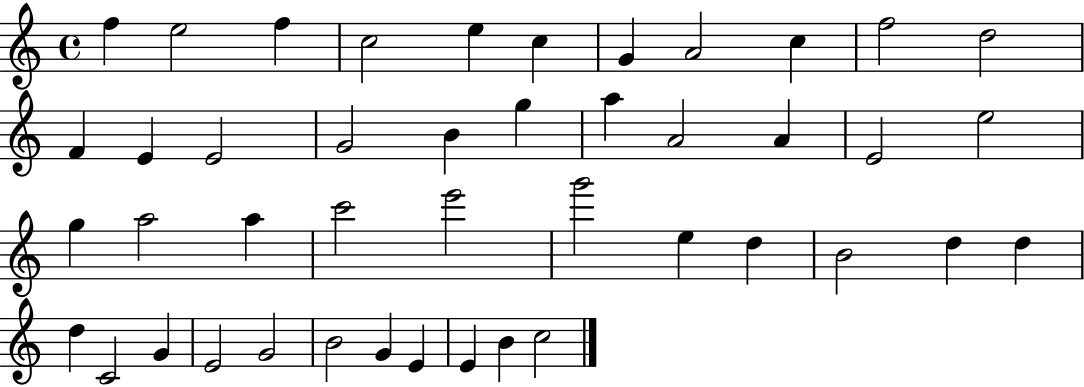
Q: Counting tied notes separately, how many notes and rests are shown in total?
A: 44